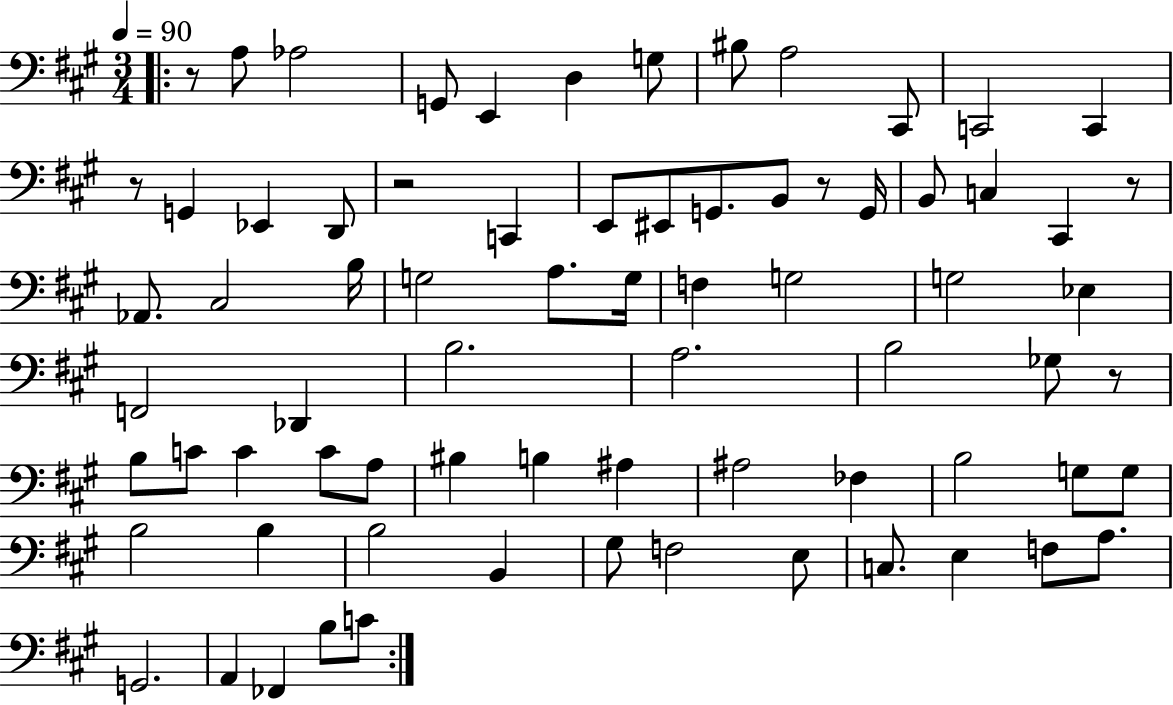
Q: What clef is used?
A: bass